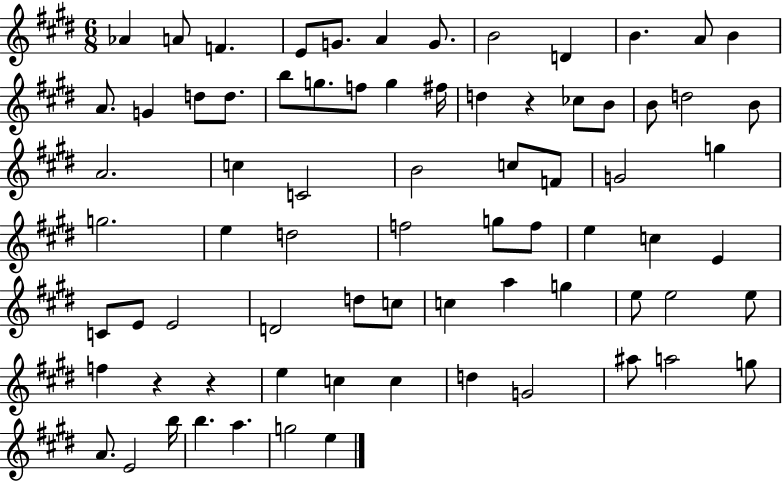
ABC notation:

X:1
T:
M:6/8
L:1/8
K:E
_A2 =A =F3 | E =G3/2 A2 =G3/2 | B4 =D2 | B3 A B2 |
A3/2 =G2 =d =d3/2 | b =g3/2 =f =g2 ^f/2 | =d2 z2 _c B | B =d4 B |
A6 | =c2 =C4 | B4 =c =F | =G4 =g2 |
=g6 | e2 =d4 | =f4 =g =f | e2 =c2 E2 |
=C E E4 | =D4 =d =c | =c2 a2 =g2 | e e4 e |
=f2 z2 z2 | e2 =c2 =c2 | =d2 =G4 | ^a =a4 =g |
A3/2 E4 b/2 | b3 a3 | =g4 e2 |]